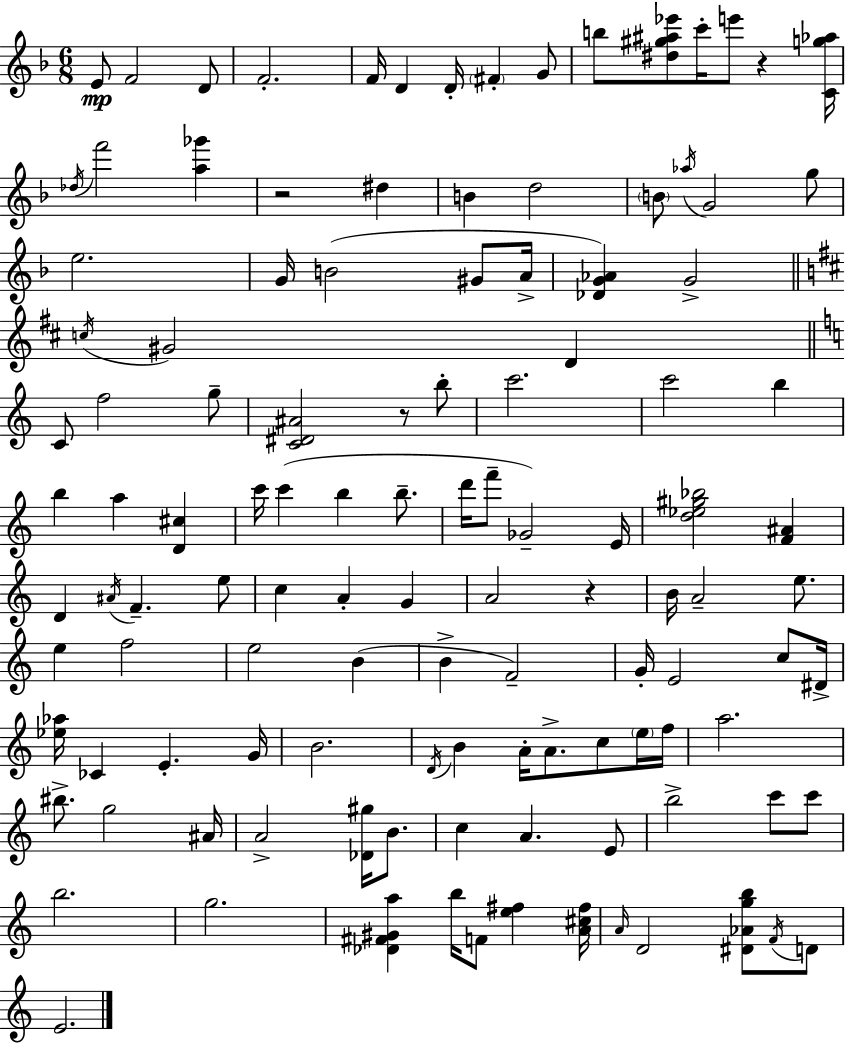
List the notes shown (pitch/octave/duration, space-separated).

E4/e F4/h D4/e F4/h. F4/s D4/q D4/s F#4/q G4/e B5/e [D#5,G#5,A#5,Eb6]/e C6/s E6/e R/q [C4,G5,Ab5]/s {Db5/s} F6/h [A5,Gb6]/q R/h D#5/q B4/q D5/h B4/e {Ab5/s} G4/h G5/e E5/h. G4/s B4/h G#4/e A4/s [Db4,G4,Ab4]/q G4/h {C5/s} G#4/h D4/q C4/e F5/h G5/e [C4,D#4,A#4]/h R/e B5/e C6/h. C6/h B5/q B5/q A5/q [D4,C#5]/q C6/s C6/q B5/q B5/e. D6/s F6/e Gb4/h E4/s [D5,Eb5,G#5,Bb5]/h [F4,A#4]/q D4/q {A#4/s} F4/q. E5/e C5/q A4/q G4/q A4/h R/q B4/s A4/h E5/e. E5/q F5/h E5/h B4/q B4/q F4/h G4/s E4/h C5/e D#4/s [Eb5,Ab5]/s Cb4/q E4/q. G4/s B4/h. {D4/s} B4/q A4/s A4/e. C5/e E5/s F5/s A5/h. B#5/e. G5/h A#4/s A4/h [Db4,G#5]/s B4/e. C5/q A4/q. E4/e B5/h C6/e C6/e B5/h. G5/h. [Db4,F#4,G#4,A5]/q B5/s F4/e [E5,F#5]/q [A4,C#5,F#5]/s {A4/s} D4/h [D#4,Ab4,G5,B5]/e {F4/s} D4/e E4/h.